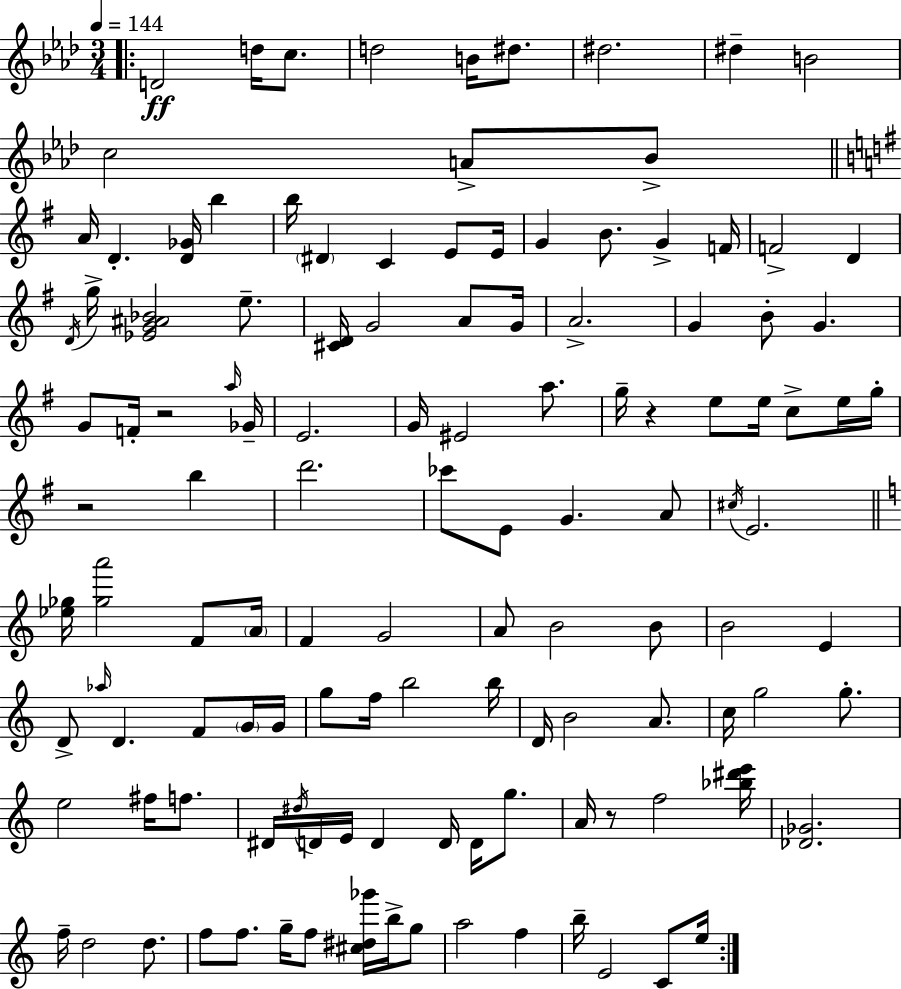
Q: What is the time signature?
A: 3/4